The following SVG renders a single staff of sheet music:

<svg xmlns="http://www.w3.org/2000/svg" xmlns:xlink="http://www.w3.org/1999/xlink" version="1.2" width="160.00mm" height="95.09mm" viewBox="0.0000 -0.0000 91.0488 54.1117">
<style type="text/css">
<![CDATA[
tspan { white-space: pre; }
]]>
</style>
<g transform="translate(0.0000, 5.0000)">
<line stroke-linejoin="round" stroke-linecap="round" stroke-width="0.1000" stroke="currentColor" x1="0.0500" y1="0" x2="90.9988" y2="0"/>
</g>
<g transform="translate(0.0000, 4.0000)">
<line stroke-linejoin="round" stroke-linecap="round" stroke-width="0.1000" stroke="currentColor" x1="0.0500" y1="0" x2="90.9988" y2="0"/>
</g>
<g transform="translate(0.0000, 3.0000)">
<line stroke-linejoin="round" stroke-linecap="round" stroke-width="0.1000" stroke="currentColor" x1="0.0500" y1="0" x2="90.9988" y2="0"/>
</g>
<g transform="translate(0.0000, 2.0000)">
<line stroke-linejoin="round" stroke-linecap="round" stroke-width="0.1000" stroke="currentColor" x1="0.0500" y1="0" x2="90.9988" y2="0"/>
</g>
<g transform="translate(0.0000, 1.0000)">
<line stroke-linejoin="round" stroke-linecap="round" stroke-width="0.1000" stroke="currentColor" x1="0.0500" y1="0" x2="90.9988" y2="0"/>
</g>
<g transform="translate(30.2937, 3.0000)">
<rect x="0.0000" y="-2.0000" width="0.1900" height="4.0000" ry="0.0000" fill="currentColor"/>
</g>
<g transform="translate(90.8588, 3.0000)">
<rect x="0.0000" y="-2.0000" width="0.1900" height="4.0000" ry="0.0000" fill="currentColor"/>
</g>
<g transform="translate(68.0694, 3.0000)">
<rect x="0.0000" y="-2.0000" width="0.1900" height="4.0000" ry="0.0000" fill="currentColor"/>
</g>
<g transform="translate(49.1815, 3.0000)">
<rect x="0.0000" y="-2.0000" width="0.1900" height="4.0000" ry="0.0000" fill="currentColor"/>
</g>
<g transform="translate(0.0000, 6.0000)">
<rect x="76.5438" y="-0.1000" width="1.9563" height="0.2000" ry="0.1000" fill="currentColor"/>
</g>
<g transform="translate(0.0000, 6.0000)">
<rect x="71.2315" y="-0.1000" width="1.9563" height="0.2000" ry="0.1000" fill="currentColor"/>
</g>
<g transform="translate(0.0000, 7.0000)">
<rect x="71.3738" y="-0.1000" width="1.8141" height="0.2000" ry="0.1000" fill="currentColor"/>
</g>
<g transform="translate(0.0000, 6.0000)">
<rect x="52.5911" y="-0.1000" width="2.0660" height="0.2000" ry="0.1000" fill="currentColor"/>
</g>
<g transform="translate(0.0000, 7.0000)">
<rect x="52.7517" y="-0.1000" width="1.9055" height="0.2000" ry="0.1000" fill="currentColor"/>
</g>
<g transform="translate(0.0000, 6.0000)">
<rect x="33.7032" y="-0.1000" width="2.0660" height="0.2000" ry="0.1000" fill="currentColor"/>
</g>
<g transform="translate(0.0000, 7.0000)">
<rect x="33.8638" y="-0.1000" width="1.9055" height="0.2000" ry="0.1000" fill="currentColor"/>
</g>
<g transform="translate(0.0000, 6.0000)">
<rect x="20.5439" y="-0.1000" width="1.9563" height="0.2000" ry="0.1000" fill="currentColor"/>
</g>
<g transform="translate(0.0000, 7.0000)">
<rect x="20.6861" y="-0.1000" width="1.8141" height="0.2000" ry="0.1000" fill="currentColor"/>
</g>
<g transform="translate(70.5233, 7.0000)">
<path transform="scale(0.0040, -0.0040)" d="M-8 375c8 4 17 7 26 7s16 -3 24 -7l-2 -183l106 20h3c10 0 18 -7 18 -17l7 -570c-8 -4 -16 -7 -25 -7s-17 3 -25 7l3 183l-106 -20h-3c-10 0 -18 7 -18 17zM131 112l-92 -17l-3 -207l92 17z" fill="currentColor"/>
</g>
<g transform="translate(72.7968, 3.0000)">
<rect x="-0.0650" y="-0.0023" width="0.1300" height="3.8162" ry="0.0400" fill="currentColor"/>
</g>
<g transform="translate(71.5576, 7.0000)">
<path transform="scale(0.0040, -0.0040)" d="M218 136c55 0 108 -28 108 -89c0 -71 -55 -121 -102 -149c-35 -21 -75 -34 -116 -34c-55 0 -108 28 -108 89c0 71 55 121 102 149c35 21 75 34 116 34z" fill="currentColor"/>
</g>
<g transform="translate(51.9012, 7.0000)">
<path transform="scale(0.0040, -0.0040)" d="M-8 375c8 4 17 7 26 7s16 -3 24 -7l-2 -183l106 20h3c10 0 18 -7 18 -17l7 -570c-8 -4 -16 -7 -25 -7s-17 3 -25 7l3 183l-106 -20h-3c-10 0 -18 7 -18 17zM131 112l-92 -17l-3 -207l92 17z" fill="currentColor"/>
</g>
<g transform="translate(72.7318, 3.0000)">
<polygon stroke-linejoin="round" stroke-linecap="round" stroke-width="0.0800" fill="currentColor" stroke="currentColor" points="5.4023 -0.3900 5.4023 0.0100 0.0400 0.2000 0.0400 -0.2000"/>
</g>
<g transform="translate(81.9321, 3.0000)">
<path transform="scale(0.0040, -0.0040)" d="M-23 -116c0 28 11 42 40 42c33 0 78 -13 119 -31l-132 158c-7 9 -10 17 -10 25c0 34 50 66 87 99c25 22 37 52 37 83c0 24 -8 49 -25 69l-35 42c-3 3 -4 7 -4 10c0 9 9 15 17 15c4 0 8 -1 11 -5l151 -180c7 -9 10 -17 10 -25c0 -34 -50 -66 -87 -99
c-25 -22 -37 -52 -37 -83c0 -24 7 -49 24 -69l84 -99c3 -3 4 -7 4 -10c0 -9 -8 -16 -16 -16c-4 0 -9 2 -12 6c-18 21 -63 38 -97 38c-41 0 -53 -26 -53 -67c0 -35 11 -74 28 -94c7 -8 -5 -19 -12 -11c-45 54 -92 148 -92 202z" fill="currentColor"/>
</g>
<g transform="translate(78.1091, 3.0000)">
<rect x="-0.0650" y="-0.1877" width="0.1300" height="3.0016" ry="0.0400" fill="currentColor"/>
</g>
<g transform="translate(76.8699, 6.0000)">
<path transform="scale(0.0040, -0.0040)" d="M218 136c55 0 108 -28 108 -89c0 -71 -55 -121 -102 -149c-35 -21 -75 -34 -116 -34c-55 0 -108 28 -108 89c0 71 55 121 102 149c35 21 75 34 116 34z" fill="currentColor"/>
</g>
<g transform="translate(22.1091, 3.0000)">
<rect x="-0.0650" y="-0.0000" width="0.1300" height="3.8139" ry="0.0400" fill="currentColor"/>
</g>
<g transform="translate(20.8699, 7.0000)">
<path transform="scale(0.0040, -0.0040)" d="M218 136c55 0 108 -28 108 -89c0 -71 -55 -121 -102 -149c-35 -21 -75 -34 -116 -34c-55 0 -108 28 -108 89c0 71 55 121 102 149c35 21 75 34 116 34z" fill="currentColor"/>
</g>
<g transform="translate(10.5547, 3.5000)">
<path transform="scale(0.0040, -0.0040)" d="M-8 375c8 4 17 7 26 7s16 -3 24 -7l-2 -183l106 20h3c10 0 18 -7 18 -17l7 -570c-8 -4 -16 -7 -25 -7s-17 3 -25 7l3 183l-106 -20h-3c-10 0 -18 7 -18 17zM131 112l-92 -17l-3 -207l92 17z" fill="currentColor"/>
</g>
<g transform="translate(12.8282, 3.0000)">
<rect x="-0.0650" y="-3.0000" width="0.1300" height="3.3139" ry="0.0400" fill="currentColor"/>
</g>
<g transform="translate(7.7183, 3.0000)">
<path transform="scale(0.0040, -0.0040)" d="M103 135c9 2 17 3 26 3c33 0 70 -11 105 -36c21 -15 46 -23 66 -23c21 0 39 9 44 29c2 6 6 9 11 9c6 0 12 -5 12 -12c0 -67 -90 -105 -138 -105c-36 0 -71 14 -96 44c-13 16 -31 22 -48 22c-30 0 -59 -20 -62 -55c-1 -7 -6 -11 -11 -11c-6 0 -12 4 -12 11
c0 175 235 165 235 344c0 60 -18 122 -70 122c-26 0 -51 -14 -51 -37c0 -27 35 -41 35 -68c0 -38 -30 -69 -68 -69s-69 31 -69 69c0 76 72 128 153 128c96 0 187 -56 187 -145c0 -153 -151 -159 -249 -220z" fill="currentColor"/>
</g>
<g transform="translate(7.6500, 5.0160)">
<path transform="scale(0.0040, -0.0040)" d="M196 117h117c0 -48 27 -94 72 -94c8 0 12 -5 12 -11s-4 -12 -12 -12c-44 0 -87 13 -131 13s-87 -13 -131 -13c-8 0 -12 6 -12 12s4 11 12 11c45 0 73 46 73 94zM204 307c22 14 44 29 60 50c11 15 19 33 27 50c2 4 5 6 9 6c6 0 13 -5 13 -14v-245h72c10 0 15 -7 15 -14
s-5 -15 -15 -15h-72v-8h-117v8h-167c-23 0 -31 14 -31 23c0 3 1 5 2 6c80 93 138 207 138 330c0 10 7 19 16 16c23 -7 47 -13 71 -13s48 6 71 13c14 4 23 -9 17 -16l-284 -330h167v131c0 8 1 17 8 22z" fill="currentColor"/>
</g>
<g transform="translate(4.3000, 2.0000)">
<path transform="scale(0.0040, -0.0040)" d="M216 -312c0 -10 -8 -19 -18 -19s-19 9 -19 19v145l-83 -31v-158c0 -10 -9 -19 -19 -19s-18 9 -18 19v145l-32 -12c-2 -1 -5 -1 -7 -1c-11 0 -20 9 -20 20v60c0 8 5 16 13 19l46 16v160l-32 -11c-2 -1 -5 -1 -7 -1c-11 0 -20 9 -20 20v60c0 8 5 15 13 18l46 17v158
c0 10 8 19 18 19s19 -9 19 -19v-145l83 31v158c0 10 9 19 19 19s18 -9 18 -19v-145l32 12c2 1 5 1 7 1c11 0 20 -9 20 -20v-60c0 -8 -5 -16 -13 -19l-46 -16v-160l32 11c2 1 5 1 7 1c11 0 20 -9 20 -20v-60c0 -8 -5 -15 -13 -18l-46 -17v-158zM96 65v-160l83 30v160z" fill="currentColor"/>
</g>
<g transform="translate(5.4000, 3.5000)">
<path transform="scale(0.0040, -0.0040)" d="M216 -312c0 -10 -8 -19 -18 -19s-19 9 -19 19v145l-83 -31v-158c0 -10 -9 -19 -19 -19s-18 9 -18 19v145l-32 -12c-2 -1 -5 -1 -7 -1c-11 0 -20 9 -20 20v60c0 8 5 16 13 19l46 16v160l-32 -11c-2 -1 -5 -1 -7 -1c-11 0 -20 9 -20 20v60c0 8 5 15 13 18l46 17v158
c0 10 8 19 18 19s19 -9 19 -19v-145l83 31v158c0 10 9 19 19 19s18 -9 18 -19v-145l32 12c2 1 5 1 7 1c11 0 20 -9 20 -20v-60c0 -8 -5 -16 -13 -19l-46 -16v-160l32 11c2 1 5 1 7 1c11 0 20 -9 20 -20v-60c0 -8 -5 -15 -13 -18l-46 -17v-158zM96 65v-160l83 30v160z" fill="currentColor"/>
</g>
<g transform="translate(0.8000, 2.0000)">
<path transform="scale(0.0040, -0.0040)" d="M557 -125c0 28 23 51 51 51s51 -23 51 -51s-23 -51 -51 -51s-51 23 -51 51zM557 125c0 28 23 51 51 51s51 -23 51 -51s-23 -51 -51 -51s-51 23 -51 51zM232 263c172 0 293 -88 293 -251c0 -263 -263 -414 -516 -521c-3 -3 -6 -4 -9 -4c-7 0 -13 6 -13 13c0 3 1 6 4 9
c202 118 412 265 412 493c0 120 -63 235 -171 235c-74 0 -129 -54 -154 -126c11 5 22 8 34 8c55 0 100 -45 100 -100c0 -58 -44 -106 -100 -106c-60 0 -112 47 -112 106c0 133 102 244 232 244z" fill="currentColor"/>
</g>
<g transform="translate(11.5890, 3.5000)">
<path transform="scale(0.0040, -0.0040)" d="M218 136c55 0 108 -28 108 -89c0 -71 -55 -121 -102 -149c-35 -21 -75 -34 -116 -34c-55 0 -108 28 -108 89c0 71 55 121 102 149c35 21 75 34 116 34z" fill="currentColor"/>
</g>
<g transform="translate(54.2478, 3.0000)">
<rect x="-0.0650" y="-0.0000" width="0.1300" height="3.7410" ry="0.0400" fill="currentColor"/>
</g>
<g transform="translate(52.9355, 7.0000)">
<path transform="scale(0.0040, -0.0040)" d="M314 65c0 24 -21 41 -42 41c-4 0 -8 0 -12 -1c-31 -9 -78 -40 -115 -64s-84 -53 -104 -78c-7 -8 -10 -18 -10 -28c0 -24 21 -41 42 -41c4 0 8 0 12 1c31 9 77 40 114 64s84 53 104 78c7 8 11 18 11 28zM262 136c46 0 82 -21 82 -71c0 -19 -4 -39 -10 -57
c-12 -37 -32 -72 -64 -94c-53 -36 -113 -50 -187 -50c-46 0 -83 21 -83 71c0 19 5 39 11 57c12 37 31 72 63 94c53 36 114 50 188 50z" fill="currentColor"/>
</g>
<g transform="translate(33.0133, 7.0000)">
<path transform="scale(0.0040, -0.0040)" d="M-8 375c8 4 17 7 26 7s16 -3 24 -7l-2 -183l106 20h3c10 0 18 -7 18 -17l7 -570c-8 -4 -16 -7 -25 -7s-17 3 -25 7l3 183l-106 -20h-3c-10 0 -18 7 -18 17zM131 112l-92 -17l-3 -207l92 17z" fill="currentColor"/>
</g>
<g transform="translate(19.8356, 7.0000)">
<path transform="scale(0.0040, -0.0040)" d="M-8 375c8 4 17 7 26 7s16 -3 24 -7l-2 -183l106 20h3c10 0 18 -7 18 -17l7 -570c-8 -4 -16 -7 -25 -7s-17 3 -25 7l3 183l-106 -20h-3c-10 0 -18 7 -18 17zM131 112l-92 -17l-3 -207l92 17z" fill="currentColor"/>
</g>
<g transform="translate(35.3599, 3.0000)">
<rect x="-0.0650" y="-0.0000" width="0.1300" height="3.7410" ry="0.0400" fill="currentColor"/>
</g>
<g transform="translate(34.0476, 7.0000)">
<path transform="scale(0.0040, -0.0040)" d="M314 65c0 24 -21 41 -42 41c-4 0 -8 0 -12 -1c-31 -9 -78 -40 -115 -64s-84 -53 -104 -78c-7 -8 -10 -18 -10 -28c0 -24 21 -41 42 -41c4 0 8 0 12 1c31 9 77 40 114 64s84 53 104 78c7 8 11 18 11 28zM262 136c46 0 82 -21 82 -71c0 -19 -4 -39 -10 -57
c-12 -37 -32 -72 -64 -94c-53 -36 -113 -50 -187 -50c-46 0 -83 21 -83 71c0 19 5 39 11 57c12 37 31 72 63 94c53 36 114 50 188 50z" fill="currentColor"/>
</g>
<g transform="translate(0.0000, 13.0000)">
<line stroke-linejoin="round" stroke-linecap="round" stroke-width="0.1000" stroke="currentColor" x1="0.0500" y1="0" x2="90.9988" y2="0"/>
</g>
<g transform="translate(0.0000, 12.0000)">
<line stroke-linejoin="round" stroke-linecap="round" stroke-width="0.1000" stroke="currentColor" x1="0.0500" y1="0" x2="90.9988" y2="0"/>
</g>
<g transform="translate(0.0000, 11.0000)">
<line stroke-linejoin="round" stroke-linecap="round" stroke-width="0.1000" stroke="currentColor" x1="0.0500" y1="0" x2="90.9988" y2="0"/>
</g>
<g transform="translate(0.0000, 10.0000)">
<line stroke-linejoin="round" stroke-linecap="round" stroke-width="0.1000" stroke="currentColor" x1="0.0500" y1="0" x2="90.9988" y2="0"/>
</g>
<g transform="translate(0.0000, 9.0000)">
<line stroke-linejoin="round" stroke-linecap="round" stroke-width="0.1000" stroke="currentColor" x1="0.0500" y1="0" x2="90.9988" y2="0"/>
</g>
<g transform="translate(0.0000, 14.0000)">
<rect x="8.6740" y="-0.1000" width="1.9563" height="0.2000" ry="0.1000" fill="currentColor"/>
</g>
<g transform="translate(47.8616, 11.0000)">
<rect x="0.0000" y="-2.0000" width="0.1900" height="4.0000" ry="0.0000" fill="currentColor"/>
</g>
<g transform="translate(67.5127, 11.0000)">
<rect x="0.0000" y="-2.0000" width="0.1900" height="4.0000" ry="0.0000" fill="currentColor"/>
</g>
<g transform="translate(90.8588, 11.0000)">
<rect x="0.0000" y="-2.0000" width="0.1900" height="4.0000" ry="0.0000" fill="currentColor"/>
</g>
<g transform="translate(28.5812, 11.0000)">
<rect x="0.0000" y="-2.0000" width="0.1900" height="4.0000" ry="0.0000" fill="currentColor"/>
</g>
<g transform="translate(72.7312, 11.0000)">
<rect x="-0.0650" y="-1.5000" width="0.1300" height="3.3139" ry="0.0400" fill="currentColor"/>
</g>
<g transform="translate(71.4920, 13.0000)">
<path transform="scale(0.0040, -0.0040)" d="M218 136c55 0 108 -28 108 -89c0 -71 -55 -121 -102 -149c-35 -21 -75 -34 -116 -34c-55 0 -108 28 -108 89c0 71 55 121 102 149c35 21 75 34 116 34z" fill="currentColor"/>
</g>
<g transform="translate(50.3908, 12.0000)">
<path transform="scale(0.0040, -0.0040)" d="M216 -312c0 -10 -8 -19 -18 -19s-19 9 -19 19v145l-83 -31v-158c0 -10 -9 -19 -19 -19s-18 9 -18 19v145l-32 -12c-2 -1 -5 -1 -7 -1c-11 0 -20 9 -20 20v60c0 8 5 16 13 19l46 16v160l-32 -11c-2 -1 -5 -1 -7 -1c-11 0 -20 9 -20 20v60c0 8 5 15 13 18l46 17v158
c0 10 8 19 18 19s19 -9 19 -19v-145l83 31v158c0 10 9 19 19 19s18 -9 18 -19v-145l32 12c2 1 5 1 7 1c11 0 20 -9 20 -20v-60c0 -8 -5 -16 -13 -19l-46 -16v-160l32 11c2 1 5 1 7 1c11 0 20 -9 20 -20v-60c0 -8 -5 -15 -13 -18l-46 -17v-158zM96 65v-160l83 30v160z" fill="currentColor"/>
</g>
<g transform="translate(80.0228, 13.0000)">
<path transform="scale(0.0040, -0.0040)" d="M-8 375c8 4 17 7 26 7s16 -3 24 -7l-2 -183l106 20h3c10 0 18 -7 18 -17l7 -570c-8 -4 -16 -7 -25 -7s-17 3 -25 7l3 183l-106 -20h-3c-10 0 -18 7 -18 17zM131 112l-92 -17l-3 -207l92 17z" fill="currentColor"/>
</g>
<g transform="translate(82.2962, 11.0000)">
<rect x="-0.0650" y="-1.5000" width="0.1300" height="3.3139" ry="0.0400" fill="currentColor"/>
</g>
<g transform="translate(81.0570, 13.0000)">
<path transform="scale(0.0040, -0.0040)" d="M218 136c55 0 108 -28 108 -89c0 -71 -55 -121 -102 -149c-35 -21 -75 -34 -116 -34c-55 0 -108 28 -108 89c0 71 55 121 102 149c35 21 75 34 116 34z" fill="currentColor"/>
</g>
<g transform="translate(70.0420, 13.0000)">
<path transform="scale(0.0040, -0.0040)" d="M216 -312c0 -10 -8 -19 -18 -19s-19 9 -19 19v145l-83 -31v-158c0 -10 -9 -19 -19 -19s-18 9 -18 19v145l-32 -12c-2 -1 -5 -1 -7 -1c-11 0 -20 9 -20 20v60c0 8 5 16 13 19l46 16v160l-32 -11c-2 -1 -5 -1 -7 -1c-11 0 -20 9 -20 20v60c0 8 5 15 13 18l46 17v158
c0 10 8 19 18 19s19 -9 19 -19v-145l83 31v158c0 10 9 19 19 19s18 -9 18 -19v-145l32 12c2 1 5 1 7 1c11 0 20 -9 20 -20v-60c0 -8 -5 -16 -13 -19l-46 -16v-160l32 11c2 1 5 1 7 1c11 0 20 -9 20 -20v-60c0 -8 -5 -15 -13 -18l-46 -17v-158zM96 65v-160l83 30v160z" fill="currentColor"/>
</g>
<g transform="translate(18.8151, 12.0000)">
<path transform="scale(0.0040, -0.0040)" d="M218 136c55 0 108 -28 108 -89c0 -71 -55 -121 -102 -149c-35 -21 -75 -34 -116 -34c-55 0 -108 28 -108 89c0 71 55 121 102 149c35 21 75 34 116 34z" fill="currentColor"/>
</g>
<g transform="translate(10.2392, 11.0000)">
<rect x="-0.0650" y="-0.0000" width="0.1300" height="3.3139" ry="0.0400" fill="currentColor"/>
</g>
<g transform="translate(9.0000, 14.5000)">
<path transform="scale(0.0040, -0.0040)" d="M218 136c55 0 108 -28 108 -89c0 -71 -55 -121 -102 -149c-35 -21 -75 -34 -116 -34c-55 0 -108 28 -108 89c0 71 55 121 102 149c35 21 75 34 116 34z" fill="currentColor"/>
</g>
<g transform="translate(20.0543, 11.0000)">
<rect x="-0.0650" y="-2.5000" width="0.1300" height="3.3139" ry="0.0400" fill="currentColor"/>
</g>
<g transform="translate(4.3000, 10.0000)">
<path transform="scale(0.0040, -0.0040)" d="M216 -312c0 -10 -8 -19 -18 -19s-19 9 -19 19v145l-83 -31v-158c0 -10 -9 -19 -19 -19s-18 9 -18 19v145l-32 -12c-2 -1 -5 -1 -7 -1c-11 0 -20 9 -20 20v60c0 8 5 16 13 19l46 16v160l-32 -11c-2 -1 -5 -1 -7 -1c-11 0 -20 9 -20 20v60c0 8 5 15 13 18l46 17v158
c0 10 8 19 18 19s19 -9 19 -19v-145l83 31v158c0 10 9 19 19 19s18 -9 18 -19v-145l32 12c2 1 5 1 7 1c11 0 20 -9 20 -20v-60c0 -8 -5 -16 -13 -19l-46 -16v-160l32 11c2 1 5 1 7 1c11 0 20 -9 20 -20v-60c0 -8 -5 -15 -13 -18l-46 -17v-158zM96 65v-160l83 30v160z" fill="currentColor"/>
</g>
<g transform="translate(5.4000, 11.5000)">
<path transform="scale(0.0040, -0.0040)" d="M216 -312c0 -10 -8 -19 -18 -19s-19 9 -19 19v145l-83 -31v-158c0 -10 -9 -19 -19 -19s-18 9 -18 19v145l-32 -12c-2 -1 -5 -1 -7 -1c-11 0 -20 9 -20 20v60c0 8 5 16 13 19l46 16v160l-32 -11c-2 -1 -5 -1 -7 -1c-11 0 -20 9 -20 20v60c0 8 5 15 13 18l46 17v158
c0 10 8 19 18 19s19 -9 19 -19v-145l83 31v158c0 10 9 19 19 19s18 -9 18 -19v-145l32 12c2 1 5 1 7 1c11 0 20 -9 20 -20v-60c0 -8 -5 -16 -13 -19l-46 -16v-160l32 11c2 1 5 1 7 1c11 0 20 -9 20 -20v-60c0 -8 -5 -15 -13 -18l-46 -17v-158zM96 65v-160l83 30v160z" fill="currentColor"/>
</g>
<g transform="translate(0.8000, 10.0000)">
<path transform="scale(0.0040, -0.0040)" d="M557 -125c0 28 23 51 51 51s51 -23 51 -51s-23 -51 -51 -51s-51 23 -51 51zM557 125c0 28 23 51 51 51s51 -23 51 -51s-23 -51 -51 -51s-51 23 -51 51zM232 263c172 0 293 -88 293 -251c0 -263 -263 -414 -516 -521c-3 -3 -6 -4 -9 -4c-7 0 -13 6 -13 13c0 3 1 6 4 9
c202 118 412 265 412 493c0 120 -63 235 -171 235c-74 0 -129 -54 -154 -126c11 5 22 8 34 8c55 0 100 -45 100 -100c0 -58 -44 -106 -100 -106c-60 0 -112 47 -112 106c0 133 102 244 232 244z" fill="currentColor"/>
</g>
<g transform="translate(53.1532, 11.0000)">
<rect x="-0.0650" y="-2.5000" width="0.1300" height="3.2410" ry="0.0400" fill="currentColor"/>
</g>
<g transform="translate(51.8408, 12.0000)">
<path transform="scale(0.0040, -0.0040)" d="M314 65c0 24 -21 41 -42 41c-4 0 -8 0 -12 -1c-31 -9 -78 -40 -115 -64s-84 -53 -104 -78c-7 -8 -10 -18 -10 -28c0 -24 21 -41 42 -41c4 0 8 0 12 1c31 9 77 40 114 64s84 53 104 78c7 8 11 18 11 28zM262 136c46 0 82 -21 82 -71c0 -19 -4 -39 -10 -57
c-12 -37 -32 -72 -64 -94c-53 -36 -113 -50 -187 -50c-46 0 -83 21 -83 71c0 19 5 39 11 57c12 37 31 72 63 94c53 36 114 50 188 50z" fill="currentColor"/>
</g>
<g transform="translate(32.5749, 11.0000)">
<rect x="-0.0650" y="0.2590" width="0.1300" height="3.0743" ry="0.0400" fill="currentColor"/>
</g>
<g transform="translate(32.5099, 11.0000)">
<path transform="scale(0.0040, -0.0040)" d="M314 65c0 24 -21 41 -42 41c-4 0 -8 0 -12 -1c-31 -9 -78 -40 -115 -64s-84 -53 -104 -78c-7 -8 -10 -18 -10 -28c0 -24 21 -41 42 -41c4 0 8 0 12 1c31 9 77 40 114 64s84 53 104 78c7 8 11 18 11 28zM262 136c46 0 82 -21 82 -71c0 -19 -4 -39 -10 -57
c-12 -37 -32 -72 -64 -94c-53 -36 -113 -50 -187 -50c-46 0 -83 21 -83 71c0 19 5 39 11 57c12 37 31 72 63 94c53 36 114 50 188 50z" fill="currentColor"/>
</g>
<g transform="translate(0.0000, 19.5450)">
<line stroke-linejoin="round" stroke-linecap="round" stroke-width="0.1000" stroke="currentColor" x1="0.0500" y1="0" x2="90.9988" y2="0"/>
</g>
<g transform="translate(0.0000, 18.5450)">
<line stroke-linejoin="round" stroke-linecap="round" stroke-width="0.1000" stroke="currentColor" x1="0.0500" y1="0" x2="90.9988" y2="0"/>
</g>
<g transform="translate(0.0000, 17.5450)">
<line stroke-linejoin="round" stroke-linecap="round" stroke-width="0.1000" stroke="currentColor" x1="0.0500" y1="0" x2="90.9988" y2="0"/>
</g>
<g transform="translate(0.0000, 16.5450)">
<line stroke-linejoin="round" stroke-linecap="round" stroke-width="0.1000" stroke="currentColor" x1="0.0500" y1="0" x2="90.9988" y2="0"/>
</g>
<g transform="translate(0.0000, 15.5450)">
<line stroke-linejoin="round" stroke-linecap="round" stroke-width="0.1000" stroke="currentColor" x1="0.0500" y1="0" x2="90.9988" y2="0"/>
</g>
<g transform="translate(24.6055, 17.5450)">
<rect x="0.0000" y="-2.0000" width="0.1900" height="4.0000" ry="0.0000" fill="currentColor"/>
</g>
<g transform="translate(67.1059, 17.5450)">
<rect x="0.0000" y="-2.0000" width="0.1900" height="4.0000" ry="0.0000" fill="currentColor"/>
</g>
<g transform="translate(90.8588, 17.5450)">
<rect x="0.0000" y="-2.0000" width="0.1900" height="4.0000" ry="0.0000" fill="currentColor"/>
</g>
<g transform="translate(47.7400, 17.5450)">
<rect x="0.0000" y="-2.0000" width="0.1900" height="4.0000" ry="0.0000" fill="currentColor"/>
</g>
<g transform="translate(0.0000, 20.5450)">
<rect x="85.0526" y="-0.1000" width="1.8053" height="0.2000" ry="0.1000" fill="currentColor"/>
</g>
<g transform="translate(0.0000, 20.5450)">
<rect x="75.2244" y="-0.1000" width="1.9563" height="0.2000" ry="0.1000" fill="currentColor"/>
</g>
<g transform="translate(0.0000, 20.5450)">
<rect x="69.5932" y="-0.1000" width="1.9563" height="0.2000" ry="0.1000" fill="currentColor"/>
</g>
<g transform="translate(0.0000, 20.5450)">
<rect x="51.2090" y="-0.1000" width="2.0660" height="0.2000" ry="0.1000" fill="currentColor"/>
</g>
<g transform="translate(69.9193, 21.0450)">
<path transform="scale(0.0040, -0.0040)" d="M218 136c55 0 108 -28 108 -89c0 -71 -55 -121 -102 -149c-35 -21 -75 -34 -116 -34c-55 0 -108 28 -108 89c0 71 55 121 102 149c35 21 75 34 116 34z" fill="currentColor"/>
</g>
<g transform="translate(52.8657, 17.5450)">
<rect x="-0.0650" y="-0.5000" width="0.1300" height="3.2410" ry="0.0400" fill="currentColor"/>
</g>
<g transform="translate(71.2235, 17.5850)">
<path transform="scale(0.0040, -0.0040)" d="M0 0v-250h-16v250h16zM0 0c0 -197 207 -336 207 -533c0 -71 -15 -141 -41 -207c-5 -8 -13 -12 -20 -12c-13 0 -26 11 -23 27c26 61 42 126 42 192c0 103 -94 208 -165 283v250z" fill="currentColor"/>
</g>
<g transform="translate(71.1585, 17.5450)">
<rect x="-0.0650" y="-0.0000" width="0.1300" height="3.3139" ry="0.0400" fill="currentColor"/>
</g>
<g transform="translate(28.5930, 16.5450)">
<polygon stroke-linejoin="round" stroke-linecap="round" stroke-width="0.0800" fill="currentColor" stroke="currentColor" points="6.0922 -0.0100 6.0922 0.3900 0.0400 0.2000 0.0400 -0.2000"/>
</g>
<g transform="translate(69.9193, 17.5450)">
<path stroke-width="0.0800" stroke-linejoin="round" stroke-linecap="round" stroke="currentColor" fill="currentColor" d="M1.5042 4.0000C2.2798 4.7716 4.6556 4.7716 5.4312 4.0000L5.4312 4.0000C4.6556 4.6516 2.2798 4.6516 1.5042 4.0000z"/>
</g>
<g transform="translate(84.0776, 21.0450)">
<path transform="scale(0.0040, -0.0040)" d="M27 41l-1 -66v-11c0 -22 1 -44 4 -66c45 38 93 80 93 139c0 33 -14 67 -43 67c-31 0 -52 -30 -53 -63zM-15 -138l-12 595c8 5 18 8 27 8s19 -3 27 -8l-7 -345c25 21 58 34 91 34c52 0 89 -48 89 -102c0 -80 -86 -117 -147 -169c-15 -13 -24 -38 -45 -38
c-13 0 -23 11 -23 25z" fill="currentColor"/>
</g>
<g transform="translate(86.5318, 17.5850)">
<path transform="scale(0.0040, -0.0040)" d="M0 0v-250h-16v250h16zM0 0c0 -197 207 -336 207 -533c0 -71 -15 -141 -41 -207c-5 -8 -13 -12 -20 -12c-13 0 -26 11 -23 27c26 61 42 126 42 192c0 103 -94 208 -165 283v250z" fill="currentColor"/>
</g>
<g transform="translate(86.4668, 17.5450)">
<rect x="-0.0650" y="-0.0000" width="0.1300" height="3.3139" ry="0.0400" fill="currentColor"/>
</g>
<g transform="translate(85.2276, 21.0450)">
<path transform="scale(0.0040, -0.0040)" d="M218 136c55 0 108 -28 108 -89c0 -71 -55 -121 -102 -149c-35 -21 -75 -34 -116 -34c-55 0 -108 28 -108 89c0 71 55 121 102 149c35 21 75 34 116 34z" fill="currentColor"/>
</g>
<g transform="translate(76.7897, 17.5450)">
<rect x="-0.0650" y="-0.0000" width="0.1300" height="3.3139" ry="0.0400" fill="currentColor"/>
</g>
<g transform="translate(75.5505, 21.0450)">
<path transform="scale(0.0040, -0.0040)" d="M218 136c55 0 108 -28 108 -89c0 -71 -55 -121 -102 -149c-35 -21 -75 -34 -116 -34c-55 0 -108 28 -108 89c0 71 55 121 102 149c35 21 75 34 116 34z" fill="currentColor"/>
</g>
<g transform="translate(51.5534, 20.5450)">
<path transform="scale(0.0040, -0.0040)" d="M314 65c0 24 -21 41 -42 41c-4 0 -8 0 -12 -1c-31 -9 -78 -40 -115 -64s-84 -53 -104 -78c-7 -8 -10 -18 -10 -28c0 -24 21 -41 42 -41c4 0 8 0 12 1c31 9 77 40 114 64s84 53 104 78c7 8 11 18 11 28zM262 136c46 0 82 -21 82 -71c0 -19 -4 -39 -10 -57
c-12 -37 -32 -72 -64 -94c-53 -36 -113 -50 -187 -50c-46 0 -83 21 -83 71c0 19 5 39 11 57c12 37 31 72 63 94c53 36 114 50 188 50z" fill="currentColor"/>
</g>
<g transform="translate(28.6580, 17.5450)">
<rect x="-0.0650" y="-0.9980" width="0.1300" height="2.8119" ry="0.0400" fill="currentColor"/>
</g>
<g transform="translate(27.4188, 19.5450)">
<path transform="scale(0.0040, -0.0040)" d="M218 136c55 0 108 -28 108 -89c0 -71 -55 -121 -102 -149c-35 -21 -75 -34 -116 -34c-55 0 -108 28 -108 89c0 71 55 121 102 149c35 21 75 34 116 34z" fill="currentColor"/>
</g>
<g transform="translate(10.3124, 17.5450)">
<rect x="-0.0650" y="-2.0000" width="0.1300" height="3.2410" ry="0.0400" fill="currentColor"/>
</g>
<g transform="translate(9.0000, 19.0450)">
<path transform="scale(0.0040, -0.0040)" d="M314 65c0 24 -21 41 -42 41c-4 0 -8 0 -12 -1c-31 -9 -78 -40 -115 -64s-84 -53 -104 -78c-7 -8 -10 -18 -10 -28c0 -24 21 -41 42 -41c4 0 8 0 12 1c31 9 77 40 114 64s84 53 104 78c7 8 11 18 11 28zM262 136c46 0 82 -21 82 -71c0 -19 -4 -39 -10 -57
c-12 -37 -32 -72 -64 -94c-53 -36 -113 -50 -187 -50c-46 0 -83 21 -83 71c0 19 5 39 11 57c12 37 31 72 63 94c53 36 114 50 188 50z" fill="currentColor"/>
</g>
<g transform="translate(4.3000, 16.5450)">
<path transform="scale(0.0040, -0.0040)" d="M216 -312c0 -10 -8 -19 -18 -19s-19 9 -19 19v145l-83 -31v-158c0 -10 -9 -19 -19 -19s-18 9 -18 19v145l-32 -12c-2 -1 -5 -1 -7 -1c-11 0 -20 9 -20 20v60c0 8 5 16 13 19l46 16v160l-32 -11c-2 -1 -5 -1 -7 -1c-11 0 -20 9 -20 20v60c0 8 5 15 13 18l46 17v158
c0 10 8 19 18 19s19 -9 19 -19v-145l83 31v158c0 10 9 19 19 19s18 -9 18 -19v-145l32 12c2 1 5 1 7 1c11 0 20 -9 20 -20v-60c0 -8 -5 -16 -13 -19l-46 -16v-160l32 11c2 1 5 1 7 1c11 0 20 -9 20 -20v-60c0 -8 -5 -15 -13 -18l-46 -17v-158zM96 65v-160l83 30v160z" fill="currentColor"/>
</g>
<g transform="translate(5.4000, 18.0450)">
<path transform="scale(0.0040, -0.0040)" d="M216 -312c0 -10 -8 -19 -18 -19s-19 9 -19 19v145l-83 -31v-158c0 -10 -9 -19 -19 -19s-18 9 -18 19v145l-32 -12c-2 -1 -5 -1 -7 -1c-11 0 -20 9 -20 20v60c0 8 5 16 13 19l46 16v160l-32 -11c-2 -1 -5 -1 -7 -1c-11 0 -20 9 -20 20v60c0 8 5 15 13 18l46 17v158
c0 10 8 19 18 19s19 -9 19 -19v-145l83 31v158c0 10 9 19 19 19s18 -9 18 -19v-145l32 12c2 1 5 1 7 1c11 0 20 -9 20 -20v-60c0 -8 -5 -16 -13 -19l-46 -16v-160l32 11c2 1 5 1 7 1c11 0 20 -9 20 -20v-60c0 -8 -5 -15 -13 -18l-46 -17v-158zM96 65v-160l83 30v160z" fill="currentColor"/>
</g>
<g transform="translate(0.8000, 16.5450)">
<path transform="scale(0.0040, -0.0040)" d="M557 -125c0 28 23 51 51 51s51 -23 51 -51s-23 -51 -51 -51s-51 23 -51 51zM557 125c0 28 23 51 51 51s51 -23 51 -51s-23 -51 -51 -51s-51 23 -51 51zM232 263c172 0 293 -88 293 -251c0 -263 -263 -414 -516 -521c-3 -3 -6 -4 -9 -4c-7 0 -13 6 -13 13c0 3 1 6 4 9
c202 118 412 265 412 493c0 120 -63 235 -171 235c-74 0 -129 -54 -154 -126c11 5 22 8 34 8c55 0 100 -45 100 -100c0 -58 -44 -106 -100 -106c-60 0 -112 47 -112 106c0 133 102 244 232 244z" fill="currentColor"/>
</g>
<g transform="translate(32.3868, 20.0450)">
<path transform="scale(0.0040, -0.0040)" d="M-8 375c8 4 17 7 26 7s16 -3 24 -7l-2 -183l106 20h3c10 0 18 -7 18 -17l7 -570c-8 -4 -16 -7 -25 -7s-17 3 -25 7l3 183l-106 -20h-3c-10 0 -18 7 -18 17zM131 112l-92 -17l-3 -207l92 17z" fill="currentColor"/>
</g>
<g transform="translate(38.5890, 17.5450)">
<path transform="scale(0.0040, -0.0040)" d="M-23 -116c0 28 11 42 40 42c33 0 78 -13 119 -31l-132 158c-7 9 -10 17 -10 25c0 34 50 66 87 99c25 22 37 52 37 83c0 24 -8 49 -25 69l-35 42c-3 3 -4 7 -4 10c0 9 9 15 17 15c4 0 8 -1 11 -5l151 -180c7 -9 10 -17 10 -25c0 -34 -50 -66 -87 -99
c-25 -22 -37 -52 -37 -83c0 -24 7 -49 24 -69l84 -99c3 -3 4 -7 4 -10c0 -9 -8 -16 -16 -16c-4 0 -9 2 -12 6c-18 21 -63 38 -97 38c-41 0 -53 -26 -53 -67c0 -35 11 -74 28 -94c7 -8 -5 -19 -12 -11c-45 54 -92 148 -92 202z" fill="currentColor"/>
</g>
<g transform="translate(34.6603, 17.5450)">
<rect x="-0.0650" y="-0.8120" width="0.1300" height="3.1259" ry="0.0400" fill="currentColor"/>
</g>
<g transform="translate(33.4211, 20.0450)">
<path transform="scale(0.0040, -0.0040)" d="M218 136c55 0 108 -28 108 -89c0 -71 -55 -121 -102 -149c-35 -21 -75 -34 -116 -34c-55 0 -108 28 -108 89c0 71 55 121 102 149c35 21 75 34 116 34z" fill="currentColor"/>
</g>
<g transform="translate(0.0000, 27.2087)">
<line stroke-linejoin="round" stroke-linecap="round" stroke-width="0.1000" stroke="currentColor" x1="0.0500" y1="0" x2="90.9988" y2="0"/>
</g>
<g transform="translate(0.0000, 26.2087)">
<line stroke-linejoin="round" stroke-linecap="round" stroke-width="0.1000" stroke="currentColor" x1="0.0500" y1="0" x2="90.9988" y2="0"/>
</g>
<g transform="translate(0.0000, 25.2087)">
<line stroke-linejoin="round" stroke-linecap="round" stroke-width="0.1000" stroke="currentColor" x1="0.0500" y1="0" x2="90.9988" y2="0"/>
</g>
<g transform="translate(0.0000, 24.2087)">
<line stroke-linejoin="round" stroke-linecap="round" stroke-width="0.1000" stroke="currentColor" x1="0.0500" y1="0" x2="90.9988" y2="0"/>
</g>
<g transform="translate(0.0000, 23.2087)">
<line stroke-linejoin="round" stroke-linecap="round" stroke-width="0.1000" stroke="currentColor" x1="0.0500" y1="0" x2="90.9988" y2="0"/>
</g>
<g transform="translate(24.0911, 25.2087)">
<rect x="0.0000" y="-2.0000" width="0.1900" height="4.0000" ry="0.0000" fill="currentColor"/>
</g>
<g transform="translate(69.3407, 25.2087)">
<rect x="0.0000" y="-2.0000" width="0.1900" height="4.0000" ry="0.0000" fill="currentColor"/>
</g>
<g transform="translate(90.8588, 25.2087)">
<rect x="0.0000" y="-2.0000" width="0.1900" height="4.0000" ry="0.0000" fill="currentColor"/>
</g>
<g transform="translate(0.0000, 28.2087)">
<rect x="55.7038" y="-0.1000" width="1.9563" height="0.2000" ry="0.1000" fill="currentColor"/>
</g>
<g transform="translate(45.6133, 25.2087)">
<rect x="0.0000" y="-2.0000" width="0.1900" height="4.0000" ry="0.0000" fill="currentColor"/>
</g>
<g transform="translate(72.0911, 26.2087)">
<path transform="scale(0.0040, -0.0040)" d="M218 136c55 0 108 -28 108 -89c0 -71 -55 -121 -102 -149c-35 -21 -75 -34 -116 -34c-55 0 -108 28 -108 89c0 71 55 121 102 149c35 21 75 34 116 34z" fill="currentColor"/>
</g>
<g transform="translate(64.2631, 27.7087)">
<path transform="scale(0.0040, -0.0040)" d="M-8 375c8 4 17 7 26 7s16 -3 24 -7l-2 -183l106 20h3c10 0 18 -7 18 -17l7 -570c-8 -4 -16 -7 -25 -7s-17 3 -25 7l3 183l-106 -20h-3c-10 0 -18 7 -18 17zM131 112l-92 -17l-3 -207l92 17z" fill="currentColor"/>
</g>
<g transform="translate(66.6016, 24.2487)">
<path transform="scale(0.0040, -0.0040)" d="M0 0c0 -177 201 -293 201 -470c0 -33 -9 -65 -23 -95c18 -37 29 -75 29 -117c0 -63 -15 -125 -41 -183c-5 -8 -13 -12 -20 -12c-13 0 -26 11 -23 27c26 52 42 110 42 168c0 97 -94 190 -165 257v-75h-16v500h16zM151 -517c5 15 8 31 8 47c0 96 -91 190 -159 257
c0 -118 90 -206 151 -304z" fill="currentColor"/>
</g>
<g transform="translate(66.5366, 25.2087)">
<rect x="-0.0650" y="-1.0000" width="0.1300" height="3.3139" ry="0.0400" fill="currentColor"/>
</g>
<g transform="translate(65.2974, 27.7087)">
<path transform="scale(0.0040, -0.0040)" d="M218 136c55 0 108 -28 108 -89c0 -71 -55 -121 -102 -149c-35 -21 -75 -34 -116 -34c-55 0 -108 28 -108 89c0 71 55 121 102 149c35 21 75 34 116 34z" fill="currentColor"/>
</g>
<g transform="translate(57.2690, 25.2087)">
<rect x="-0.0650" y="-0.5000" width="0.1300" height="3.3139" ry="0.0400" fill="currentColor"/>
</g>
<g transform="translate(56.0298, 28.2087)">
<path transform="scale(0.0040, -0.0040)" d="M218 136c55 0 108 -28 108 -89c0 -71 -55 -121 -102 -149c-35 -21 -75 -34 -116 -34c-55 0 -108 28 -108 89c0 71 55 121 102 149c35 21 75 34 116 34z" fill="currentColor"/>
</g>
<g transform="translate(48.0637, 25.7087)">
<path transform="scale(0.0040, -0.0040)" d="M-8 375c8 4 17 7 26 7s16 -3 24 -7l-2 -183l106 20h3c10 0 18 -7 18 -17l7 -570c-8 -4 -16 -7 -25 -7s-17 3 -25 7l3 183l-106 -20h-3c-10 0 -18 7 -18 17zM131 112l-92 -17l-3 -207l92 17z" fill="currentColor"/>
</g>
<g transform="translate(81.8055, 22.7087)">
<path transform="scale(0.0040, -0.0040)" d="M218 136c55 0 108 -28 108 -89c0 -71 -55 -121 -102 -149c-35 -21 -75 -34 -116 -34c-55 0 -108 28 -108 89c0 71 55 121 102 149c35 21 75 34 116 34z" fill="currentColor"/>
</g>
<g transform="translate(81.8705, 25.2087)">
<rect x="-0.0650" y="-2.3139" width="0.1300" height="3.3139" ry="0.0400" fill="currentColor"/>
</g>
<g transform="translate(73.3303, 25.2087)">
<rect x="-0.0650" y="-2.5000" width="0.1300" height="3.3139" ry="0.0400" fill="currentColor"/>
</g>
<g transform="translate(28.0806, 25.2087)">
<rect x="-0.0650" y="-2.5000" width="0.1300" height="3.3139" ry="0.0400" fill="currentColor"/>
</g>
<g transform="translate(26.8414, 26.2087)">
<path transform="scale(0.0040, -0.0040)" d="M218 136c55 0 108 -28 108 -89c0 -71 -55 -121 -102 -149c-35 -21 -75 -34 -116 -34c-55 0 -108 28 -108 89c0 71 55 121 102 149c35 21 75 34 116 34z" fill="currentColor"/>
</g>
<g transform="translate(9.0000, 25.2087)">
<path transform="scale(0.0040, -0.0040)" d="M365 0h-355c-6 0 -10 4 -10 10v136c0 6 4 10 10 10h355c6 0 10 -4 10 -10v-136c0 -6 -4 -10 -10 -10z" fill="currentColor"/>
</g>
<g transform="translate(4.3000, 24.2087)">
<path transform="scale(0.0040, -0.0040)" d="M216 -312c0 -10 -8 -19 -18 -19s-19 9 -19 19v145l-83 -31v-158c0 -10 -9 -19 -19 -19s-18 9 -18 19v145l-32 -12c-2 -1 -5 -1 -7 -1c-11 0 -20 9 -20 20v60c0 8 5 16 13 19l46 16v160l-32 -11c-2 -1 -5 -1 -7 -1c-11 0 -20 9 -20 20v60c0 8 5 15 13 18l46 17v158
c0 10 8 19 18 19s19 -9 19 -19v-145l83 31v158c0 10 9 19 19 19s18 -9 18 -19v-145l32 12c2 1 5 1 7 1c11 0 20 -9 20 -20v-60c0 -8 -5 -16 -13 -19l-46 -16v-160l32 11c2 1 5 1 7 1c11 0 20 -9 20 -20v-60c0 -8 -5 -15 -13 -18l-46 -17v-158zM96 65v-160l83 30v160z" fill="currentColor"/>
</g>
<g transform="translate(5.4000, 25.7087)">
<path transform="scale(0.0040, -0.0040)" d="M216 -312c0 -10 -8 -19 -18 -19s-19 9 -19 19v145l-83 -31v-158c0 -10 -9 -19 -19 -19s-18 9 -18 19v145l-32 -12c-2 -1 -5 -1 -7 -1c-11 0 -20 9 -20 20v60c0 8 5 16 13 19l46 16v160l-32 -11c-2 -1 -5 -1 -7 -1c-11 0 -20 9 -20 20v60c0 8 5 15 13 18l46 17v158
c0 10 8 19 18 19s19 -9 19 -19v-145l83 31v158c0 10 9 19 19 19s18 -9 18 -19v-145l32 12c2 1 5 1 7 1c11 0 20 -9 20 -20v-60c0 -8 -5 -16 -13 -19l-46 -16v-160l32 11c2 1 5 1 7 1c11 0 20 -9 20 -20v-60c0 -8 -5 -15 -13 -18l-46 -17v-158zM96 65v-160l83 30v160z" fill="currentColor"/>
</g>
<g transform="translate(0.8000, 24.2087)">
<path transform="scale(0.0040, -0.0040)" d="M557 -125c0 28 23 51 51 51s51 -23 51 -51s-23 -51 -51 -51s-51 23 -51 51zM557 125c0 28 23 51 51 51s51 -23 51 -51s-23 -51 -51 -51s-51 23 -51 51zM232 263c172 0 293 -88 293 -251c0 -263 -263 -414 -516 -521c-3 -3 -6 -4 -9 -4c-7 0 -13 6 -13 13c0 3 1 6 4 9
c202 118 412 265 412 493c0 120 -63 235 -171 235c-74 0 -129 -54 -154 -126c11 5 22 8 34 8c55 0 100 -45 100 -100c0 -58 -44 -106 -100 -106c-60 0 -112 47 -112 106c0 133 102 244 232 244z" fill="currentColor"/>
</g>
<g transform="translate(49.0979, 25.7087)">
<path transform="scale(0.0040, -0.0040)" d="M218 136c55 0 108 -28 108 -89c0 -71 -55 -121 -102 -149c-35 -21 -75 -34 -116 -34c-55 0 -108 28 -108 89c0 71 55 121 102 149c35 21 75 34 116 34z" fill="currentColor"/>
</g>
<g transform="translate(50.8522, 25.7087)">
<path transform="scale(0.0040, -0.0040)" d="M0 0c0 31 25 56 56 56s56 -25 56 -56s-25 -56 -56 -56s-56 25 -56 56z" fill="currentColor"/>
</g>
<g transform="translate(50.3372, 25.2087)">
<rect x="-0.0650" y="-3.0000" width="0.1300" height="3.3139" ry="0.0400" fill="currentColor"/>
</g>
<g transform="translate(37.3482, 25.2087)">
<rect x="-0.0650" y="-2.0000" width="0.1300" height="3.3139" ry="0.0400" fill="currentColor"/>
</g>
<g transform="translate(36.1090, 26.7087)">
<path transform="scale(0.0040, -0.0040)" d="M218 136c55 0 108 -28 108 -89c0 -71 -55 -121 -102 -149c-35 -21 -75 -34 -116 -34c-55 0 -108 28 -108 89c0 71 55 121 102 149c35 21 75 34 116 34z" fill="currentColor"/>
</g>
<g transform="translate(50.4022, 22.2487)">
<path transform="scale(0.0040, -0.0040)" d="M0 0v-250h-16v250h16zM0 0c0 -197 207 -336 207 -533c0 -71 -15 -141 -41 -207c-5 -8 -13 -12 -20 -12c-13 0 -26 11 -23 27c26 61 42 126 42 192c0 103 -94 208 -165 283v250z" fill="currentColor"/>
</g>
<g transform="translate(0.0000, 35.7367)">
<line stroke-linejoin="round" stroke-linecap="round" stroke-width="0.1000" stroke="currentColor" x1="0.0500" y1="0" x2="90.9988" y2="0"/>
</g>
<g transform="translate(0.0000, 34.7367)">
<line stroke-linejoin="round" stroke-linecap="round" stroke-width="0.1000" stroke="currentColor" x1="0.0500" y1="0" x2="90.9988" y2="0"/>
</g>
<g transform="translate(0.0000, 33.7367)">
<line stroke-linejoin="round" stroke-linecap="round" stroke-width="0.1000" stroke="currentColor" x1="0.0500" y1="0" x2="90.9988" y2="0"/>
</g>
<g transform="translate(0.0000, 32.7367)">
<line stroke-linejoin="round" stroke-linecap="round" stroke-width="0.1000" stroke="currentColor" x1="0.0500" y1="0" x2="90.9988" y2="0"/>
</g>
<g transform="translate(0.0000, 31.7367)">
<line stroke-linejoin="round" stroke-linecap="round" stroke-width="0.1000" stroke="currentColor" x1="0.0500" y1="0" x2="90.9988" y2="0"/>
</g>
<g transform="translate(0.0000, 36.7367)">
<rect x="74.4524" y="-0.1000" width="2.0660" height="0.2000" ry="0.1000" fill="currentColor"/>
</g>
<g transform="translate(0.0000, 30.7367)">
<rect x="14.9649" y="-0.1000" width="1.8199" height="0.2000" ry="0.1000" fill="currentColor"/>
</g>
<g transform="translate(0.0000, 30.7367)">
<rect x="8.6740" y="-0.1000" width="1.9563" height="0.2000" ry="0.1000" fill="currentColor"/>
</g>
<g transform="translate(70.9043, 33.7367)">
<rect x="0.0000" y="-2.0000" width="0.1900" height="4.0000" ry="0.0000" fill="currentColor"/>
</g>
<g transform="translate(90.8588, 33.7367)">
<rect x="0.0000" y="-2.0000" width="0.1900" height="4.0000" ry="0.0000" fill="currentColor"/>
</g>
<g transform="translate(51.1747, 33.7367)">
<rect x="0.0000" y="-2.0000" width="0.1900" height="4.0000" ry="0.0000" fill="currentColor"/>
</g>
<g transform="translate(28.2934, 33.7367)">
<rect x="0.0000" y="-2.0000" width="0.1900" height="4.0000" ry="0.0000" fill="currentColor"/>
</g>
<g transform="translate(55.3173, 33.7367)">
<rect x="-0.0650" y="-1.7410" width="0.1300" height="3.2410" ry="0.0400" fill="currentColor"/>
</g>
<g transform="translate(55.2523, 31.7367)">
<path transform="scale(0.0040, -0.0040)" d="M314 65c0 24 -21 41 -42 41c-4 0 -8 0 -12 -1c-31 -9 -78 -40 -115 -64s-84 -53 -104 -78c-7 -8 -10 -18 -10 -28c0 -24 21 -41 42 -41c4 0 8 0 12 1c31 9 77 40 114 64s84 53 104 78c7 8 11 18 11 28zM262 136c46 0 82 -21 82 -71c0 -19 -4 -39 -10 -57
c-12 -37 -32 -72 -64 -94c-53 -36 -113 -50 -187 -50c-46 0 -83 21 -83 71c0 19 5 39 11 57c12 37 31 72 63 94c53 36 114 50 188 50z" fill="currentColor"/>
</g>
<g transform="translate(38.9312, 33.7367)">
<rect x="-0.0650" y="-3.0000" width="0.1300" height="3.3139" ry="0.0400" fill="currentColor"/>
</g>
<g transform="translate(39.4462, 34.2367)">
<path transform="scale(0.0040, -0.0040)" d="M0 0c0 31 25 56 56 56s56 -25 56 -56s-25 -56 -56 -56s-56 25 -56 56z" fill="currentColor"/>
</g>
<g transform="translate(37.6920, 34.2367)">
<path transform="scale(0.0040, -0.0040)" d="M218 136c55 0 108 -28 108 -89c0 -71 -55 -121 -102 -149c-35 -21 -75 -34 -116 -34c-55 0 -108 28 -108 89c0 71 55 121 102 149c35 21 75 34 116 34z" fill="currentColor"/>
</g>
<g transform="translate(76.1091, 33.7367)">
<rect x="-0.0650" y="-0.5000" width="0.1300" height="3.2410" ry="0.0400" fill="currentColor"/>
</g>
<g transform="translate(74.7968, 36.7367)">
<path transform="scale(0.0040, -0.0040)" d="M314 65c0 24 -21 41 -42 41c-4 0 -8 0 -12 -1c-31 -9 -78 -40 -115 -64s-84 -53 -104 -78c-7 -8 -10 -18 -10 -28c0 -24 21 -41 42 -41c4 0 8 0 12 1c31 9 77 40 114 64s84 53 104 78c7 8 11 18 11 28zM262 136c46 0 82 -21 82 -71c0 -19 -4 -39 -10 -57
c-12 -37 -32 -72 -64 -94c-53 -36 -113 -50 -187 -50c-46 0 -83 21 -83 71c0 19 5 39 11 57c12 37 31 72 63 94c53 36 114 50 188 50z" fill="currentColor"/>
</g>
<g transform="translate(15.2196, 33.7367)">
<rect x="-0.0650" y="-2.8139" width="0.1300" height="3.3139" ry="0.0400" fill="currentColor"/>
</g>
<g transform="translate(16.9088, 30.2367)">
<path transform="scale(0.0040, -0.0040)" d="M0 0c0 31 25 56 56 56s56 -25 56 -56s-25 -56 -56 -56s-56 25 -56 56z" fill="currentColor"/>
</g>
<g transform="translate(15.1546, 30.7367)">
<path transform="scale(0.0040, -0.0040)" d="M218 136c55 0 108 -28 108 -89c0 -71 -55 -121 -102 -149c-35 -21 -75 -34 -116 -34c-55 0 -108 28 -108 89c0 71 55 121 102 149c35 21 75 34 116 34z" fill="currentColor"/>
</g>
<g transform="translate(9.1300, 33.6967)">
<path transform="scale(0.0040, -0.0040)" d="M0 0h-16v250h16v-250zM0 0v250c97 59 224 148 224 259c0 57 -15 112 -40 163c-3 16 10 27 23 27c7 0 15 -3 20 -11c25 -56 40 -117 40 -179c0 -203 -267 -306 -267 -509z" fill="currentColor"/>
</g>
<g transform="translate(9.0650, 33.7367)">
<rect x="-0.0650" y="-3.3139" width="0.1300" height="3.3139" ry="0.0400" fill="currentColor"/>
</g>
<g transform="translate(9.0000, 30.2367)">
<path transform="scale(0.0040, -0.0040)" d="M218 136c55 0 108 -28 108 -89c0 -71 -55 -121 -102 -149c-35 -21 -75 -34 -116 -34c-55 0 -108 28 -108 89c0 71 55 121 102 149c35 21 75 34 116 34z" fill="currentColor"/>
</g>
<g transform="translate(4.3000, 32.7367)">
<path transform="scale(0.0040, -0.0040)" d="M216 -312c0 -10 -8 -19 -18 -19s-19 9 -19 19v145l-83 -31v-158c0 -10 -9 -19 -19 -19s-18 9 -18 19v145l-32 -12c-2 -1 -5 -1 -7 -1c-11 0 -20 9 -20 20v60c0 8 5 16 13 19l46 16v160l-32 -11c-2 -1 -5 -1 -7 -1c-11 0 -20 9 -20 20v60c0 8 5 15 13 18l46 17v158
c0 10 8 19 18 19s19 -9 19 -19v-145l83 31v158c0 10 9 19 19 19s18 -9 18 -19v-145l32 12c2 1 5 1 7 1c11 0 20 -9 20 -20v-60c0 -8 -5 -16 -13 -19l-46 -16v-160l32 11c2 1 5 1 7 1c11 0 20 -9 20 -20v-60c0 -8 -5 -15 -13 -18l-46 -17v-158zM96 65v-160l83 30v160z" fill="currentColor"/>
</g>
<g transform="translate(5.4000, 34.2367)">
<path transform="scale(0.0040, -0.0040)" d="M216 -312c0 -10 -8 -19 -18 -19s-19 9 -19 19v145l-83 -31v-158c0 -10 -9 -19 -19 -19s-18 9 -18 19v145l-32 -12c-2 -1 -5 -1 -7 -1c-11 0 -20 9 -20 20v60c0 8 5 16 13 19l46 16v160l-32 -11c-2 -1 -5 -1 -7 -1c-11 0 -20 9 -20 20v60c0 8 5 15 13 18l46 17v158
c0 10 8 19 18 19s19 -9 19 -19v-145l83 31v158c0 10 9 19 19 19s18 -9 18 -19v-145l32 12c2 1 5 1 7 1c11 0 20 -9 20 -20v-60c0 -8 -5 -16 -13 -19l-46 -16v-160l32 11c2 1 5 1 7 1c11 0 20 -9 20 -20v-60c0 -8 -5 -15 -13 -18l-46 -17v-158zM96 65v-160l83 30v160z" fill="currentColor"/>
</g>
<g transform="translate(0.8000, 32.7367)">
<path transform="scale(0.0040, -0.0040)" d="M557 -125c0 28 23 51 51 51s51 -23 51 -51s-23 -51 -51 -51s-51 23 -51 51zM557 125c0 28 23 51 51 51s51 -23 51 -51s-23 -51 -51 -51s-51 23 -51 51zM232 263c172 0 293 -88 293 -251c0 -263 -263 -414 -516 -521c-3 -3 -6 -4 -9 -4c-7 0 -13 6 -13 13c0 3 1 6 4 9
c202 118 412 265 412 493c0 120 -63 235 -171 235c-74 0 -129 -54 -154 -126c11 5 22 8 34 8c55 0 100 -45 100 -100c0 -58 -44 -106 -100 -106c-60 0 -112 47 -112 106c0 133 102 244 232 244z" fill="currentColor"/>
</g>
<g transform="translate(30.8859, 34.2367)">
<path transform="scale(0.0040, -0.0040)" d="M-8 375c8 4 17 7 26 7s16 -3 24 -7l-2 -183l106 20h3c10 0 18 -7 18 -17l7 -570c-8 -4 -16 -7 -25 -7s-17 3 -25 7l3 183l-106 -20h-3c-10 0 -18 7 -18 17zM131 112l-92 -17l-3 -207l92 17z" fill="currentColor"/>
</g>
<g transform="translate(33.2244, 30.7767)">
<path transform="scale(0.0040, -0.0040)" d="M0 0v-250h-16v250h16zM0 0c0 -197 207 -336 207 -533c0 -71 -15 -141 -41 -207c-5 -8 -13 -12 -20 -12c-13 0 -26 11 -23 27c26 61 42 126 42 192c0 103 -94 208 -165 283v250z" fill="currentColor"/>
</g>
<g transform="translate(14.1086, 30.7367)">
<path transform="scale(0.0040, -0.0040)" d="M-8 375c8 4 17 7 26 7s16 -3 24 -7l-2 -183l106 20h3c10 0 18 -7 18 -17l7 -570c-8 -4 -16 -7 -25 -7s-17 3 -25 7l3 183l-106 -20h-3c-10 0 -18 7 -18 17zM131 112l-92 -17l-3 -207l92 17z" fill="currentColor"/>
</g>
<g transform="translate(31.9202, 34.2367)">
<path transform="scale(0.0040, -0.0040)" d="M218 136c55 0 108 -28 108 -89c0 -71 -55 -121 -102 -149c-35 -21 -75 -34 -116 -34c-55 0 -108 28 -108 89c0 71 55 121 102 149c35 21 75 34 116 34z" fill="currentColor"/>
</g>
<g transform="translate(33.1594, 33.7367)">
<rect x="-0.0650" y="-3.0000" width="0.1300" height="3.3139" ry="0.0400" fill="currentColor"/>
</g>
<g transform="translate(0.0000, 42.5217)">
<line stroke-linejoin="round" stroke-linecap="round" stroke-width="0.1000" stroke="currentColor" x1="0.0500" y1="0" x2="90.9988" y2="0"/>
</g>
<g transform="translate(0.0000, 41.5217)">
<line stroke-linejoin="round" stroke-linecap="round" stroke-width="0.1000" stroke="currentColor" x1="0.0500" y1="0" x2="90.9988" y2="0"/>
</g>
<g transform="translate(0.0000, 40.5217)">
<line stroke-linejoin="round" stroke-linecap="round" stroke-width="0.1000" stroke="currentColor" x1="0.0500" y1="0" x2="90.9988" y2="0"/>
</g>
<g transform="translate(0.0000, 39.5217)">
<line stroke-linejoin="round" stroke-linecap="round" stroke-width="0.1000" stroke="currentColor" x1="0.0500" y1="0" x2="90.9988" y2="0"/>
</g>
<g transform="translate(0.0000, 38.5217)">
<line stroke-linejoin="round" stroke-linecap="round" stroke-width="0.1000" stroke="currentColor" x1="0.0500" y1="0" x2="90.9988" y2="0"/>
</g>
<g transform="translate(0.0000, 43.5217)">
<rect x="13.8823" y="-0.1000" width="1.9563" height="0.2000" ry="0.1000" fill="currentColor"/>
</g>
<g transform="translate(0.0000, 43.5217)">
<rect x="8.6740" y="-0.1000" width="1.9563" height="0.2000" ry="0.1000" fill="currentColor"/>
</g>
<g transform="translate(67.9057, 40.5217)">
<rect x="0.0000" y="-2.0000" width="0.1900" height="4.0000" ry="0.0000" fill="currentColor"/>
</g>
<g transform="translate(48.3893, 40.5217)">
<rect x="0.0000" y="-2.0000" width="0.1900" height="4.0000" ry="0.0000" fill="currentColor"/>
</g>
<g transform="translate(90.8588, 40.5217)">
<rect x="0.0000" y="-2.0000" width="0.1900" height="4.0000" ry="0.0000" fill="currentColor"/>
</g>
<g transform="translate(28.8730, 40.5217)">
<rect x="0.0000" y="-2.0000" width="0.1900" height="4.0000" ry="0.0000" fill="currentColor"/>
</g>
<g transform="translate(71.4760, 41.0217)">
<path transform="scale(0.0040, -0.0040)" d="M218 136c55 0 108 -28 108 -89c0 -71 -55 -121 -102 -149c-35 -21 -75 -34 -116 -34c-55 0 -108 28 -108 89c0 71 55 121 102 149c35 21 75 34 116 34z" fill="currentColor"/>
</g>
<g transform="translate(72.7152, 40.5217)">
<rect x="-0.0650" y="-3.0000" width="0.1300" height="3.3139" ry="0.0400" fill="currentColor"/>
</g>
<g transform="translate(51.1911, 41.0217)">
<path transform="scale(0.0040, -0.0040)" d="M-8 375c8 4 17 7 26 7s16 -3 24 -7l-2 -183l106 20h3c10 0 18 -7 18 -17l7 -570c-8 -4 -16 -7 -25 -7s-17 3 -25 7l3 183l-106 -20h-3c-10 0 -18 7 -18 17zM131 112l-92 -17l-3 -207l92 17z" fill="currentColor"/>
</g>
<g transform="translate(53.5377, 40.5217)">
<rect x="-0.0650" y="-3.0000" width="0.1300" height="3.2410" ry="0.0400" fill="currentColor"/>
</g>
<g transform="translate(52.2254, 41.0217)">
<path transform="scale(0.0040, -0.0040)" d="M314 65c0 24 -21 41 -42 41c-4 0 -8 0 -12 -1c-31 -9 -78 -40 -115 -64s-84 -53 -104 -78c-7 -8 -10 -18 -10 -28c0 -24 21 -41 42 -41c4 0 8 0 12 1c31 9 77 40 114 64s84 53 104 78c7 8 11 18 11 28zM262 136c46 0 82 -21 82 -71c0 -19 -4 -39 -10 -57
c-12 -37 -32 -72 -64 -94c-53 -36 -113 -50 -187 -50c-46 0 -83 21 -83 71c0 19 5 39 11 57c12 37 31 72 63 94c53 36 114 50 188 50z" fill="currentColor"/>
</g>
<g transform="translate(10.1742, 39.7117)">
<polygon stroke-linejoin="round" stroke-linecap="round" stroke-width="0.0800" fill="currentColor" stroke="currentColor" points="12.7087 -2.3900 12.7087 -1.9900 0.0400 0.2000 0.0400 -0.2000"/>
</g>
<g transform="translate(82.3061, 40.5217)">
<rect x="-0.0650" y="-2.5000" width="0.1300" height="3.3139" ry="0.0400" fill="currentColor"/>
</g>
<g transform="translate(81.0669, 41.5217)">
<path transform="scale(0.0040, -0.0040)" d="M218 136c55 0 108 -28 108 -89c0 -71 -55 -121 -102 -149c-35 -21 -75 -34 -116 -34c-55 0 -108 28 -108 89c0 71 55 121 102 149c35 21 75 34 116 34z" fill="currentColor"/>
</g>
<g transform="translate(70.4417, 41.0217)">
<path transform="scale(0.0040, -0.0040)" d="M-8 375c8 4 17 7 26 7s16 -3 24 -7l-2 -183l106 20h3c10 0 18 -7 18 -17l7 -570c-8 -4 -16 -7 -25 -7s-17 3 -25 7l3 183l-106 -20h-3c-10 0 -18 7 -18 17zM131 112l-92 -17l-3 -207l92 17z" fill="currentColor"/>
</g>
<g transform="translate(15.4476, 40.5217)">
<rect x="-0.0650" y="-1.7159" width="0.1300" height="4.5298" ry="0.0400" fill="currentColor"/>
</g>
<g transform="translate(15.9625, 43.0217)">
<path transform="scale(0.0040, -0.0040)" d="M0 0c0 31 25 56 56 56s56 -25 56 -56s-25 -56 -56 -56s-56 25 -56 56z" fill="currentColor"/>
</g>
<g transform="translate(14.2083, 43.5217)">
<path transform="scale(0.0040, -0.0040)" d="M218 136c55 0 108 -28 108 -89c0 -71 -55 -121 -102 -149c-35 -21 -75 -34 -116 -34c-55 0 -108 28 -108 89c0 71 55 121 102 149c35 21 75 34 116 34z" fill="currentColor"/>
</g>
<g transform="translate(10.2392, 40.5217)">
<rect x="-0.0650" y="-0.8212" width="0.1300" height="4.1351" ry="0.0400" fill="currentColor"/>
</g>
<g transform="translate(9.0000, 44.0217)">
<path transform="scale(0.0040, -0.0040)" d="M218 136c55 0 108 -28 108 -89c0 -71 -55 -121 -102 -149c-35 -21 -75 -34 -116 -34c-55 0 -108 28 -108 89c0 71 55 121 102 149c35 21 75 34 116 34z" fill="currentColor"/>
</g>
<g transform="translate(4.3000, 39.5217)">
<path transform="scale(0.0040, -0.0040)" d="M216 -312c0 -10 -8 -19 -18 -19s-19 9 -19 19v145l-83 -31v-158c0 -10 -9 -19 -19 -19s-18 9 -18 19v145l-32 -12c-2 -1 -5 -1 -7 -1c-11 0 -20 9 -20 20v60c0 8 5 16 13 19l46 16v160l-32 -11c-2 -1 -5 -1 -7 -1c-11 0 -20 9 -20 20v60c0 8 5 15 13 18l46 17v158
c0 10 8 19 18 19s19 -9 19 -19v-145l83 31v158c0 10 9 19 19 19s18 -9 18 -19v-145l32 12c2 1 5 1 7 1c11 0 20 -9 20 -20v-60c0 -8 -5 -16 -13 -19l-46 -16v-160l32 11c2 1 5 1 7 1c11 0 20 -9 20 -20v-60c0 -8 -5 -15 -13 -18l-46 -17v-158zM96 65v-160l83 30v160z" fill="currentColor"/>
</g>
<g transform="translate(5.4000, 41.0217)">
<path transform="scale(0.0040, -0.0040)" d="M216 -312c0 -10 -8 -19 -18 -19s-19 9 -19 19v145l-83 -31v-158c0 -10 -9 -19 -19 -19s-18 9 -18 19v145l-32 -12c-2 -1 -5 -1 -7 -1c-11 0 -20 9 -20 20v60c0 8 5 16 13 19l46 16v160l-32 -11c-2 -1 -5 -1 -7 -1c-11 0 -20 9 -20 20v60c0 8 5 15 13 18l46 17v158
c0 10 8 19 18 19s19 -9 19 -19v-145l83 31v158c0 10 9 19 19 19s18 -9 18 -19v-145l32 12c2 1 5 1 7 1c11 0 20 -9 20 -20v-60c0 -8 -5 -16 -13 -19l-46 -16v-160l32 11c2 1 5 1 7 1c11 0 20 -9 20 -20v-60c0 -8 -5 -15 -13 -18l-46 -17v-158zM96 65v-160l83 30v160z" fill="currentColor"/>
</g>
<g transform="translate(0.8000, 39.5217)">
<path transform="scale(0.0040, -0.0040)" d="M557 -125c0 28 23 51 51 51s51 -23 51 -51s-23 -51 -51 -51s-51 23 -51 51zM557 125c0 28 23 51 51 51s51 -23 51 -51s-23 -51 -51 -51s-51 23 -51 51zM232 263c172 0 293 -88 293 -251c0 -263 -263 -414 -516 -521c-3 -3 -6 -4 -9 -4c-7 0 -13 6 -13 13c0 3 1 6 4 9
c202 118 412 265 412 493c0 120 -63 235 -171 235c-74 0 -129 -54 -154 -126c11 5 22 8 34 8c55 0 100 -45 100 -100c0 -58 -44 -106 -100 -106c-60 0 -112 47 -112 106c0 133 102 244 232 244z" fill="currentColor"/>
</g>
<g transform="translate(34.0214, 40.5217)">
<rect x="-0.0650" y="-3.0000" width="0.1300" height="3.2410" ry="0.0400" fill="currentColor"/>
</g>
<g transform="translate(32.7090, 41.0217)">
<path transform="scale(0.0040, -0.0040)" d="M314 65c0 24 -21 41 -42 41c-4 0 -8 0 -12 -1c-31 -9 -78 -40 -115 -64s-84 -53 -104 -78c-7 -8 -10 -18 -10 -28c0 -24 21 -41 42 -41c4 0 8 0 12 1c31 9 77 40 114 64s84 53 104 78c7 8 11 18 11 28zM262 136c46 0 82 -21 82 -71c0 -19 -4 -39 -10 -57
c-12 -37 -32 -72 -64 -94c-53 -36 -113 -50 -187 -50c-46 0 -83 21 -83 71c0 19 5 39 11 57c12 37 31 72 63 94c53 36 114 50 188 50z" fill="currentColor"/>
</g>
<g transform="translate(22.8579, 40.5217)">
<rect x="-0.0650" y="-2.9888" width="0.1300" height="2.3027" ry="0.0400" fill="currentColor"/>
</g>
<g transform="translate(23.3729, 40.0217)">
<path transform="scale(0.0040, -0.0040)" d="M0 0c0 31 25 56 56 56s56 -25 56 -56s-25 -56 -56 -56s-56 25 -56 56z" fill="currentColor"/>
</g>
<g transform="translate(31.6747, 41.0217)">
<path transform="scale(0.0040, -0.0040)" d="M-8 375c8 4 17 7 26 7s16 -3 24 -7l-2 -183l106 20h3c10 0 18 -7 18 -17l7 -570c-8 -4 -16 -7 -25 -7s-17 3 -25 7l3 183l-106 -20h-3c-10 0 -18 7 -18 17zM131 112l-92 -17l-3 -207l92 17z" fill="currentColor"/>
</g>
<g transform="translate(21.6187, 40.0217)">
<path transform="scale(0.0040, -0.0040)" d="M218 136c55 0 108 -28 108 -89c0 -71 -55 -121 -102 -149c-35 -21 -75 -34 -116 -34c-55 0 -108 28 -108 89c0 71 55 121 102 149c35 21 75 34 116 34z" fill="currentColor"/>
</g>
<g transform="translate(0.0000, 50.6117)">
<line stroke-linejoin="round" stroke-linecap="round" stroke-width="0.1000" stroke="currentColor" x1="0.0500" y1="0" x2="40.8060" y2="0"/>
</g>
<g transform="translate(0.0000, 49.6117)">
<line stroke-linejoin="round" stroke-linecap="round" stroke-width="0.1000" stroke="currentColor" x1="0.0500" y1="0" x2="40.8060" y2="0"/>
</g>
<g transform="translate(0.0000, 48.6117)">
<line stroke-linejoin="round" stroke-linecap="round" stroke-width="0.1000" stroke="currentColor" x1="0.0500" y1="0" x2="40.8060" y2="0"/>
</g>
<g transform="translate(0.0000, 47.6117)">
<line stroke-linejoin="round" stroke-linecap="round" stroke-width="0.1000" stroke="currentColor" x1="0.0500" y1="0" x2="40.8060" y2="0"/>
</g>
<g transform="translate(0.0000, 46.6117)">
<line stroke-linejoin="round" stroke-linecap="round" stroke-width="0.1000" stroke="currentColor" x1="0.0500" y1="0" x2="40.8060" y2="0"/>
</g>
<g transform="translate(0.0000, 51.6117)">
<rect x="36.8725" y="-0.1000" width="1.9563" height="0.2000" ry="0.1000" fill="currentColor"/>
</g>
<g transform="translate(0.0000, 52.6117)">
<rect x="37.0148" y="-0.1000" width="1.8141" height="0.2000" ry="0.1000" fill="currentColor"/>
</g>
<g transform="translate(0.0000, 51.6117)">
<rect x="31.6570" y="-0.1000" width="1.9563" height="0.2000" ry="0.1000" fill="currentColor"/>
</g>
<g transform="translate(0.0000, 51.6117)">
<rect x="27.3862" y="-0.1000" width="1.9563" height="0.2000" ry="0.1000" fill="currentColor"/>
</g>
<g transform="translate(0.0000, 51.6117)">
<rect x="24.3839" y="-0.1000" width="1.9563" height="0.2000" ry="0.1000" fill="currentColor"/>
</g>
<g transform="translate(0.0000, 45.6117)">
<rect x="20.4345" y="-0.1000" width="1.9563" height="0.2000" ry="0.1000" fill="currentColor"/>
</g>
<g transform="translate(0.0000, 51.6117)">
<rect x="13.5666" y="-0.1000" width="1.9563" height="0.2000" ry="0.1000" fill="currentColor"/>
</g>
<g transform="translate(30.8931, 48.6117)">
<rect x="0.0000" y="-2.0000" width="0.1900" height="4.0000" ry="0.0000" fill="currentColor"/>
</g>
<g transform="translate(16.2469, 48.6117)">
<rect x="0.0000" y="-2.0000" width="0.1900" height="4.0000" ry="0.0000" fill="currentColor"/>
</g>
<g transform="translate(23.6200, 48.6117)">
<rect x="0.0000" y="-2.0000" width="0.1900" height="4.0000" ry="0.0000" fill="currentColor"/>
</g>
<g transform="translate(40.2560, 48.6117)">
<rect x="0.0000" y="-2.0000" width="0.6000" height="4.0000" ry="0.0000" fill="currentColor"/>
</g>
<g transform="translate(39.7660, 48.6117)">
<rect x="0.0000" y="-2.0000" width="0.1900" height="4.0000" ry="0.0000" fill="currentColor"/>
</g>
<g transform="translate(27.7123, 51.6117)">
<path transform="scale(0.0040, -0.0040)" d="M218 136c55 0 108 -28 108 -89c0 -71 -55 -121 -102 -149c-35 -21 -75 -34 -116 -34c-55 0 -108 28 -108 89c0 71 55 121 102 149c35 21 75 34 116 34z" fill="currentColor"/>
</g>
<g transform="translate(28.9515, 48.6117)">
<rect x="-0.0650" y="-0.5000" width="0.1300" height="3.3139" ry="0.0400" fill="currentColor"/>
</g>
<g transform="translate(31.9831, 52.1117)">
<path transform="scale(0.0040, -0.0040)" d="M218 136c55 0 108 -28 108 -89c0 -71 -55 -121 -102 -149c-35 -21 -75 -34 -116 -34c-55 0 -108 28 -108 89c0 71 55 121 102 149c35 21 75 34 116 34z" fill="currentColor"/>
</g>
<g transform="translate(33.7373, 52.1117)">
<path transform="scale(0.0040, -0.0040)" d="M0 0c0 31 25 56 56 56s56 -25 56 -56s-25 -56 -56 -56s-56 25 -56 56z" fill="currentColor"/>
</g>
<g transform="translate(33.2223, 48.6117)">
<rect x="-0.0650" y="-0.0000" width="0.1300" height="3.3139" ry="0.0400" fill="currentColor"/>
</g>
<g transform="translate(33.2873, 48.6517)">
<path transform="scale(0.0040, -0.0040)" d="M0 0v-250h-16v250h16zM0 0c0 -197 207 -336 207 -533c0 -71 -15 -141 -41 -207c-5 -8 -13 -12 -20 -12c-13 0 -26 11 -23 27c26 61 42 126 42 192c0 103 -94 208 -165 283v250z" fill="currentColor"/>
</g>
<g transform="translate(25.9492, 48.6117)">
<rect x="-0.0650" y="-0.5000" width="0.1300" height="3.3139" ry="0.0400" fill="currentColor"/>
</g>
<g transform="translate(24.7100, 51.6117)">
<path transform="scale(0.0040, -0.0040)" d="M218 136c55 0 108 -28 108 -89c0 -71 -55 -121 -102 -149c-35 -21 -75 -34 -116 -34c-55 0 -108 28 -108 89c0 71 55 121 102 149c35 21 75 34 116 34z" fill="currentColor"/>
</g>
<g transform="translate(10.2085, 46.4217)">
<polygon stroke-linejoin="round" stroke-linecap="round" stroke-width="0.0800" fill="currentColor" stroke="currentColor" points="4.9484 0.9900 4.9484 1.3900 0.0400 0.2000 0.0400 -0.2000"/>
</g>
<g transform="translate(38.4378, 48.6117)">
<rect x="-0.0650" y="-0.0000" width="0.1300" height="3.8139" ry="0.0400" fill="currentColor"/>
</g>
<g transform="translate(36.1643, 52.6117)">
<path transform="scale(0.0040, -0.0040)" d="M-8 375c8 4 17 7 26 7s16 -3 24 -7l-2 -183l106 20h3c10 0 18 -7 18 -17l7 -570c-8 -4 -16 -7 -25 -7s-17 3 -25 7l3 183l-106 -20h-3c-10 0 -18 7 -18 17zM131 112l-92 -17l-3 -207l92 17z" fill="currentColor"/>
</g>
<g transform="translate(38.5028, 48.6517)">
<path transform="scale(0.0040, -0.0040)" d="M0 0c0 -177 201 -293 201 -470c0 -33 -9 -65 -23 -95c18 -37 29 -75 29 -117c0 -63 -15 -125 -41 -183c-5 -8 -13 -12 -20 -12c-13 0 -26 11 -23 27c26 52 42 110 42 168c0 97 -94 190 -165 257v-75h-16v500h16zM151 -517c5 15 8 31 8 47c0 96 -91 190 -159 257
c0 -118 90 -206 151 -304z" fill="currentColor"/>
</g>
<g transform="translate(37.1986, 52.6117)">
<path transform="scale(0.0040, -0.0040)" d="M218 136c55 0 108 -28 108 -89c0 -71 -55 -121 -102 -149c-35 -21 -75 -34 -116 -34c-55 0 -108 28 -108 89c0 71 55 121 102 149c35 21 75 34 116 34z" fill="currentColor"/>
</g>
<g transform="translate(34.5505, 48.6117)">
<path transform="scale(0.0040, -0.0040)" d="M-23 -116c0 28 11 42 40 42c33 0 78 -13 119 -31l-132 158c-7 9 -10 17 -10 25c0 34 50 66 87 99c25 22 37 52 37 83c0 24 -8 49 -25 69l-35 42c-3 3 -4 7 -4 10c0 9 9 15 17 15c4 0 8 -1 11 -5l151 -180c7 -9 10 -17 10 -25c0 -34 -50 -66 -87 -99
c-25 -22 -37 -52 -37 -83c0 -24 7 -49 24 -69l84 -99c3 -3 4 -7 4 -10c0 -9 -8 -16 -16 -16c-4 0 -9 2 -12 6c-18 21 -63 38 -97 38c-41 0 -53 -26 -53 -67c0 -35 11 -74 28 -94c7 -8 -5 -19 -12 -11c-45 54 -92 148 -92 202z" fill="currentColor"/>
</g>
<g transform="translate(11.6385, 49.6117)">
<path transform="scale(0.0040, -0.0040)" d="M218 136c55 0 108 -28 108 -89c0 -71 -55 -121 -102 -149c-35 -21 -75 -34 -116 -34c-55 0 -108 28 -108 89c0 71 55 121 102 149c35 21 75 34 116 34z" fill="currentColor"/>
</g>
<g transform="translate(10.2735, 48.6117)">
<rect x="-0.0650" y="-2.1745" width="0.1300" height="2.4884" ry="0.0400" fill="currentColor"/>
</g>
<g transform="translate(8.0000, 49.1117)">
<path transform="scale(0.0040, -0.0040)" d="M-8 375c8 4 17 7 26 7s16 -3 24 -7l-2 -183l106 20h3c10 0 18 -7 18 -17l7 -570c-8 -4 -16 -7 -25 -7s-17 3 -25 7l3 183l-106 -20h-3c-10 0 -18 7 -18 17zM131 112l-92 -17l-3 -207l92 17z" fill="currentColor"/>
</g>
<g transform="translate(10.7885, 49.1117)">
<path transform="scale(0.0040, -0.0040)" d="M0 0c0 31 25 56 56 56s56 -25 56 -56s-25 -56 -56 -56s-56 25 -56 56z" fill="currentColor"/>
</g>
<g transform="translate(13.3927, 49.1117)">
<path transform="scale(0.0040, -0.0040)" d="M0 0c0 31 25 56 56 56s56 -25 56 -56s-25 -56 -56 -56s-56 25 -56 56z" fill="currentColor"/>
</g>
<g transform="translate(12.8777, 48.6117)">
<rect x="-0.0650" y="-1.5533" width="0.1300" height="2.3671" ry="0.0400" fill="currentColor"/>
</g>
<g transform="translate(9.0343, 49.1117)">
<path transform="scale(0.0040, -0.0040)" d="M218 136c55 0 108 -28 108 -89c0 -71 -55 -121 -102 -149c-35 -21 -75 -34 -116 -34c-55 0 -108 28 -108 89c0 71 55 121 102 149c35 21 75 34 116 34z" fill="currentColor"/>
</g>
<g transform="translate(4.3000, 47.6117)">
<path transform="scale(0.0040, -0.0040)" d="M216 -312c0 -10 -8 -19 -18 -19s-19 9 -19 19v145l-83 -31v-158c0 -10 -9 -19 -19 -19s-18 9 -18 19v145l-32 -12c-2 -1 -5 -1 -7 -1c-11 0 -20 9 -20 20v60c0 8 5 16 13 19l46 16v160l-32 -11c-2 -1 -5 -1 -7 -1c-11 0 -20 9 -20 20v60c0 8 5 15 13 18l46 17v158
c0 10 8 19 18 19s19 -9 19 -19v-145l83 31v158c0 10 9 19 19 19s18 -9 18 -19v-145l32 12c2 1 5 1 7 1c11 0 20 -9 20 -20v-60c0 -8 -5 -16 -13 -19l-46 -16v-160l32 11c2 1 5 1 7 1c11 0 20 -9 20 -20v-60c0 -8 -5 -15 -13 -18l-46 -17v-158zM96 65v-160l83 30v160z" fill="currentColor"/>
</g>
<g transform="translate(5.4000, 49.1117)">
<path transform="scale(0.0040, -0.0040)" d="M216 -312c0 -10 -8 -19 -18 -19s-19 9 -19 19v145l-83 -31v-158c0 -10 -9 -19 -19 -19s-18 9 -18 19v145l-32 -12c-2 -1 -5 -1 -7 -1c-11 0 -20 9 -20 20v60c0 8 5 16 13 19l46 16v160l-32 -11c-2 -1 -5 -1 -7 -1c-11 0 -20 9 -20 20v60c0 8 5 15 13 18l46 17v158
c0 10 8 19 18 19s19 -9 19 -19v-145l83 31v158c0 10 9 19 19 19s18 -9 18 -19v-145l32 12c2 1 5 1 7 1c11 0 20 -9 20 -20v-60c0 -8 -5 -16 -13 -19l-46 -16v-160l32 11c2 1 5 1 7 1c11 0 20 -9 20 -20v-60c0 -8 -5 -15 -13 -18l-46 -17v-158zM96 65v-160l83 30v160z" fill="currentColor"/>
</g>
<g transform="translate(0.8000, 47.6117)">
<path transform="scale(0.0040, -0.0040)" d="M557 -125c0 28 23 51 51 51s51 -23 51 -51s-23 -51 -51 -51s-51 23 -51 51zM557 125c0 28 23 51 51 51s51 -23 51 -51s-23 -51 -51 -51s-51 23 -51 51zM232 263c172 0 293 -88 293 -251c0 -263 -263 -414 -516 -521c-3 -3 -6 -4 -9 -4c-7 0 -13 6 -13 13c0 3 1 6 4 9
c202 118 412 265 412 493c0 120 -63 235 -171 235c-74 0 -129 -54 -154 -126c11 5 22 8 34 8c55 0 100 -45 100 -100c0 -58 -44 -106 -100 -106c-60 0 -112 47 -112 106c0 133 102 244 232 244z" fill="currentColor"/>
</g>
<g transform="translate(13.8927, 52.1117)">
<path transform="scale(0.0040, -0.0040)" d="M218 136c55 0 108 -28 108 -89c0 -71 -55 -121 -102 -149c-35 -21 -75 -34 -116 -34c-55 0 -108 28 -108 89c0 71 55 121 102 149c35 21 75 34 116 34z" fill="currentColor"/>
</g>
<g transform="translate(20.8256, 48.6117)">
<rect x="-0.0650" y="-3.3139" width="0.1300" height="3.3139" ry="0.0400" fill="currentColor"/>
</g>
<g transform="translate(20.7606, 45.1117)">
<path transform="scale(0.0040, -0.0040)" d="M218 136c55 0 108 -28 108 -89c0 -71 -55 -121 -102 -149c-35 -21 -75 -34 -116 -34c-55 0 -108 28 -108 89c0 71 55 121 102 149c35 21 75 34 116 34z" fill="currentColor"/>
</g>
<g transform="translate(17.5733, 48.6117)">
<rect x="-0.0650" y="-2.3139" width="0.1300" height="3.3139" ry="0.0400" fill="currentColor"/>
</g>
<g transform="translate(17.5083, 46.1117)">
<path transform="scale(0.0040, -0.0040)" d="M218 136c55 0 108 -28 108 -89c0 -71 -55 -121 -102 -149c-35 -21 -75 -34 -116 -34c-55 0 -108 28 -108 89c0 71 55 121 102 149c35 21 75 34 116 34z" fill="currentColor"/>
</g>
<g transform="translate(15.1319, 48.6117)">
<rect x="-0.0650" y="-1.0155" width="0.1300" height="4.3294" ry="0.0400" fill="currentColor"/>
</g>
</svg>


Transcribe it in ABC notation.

X:1
T:
M:2/4
L:1/8
K:D clef=bass
=C,2 =C,,2 | =C,,4 | =C,,4 | =C,, E,, z2 |
D,,2 B,,2 | D,4 | ^B,,4 | ^G,,2 =G,,2 |
A,,4 | G,, =F,, z2 | E,,4 | D,,- D,,2 _D,, |
z4 | B,,2 A,,2 | =C,3/2 E,,2 =F,,/2 | B,,2 B,2 |
D =C3 | =C, =C,3 | A,4 | E,,4 |
D,, E,,3/2 E,3/2 | =C,4 | =C,4 | =C,2 B,,2 |
=C,3/2 B,,3/2 D,, | B,2 D2 | E,,2 E,,2 | D,,3/2 z2 =C,,/2 |]